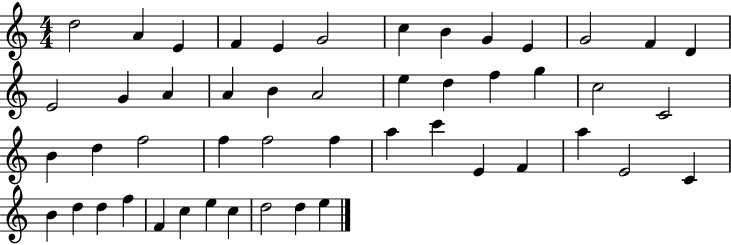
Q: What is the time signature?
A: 4/4